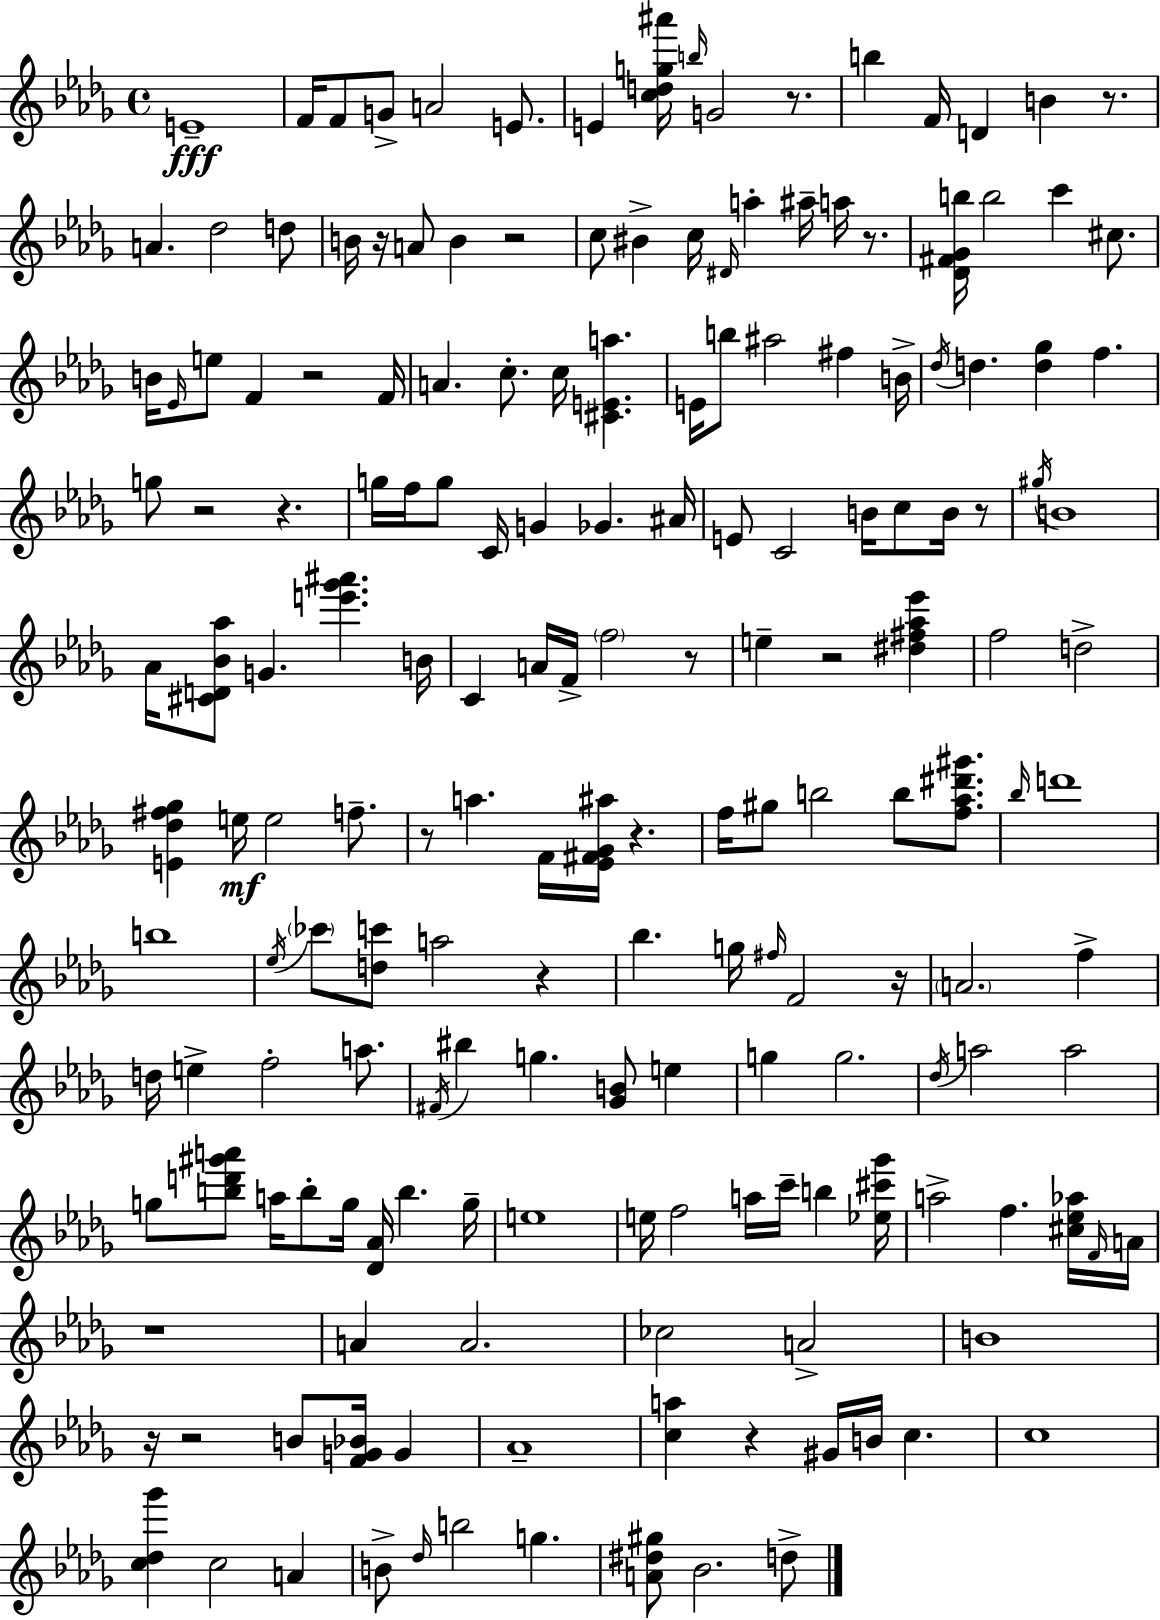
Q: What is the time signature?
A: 4/4